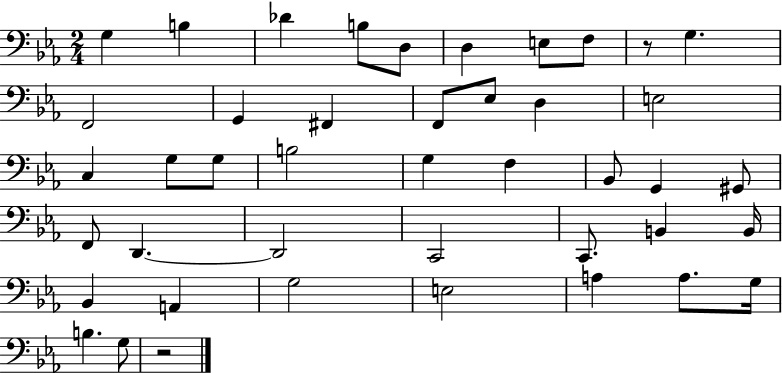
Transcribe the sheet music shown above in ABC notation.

X:1
T:
M:2/4
L:1/8
K:Eb clef=bass
G,2 =B,2 | _D2 =B, =D, | D,2 =E, F, | z G,3 |
F,,4 | G,,2 ^F,,2 | F,, E, D,2 | =E,4 |
C,2 G, G, | =B,4 | G,2 F,2 | B,, G,,2 ^G,, |
F,, D,,3- | D,,4 | C,,4 | C,,3/2 =B,,2 =B,,/2 |
B,,2 =A,,2 | G,4 | =E,4 | =A,2 =A,3/2 G,/2 |
=B,3 G, | z4 |]